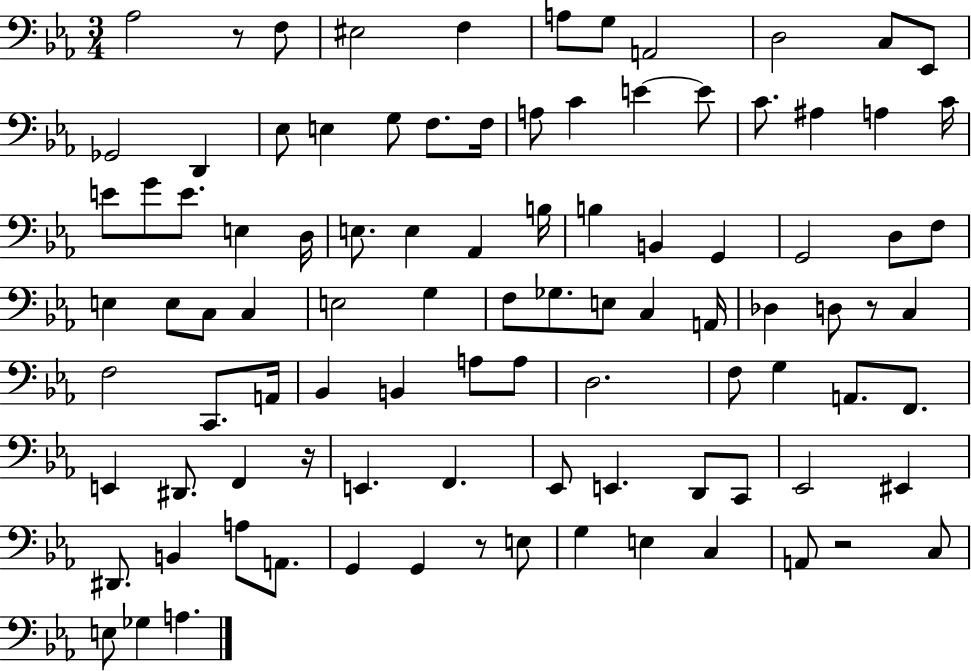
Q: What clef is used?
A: bass